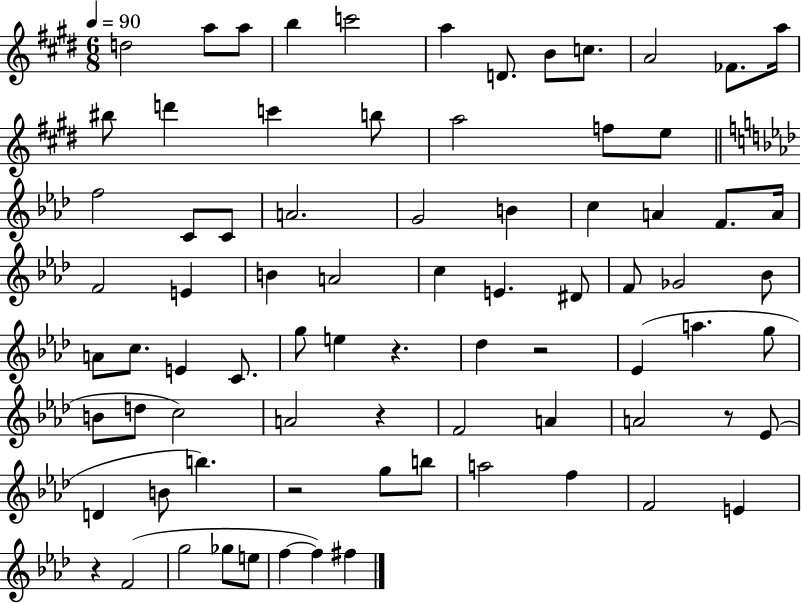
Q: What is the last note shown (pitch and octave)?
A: F#5